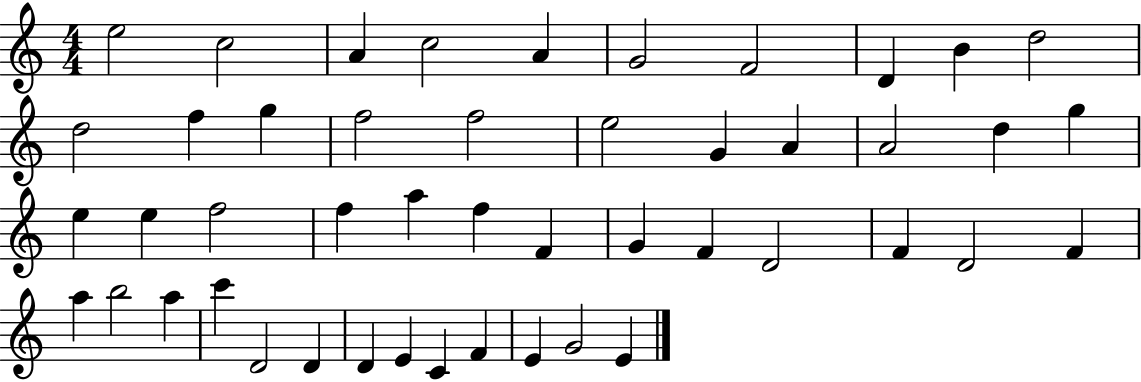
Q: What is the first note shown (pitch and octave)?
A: E5